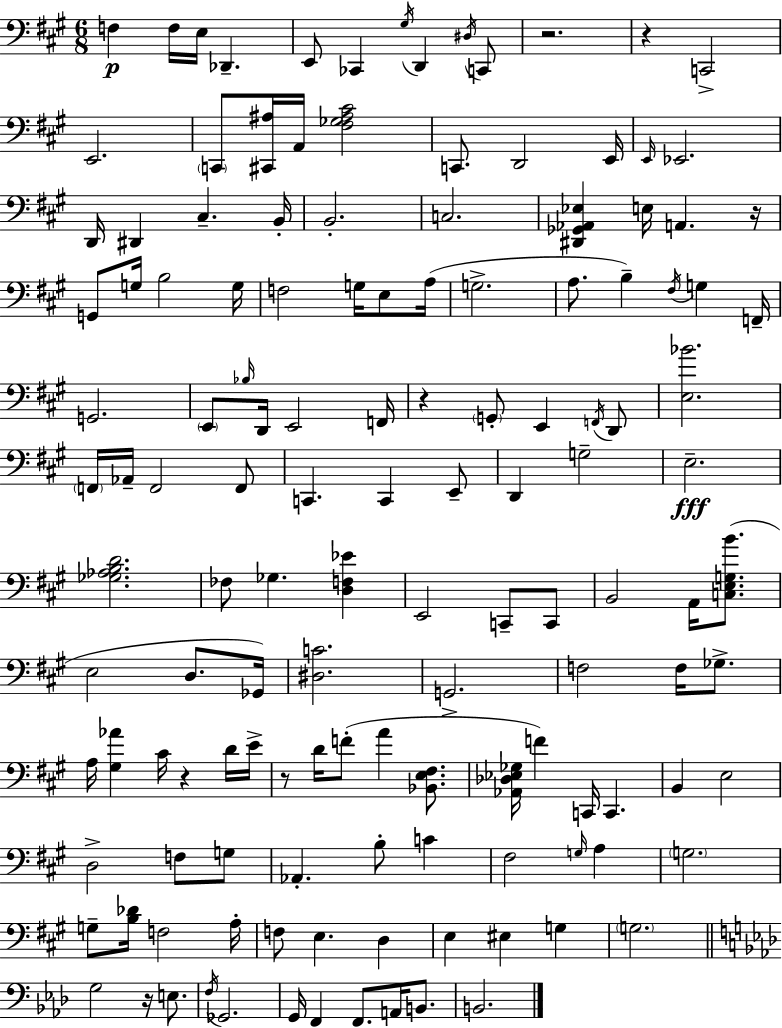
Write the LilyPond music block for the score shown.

{
  \clef bass
  \numericTimeSignature
  \time 6/8
  \key a \major
  f4\p f16 e16 des,4.-- | e,8 ces,4 \acciaccatura { gis16 } d,4 \acciaccatura { dis16 } c,8 | r2. | r4 c,2-> | \break e,2. | \parenthesize c,8 <cis, ais>16 a,16 <fis ges ais cis'>2 | c,8. d,2 e,16 | \grace { e,16 } ees,2. | \break d,16 dis,4 cis4.-- b,16-. | b,2.-. | c2. | <dis, ges, aes, ees>4 e16 a,4. r16 | \break g,8 g16 b2 g16 | f2 g16 e8 a16( | g2.-> | a8. b4--) \acciaccatura { fis16 } g4 f,16-- | \break g,2. | \parenthesize e,8 \grace { bes16 } d,16 e,2 f,16 | r4 \parenthesize g,8-. e,4 \acciaccatura { f,16 } d,8 | <e bes'>2. | \break \parenthesize f,16 aes,16-- f,2 f,8 | c,4. c,4 e,8-- | d,4 g2-- | e2.--\fff | \break <ges aes b d'>2. | fes8 ges4. <d f ees'>4 | e,2 c,8-- c,8 | b,2 a,16 <c e g b'>8.( | \break e2 d8. ges,16) | <dis c'>2. | g,2.-> | f2 f16 ges8.-> | \break a16 <gis aes'>4 cis'16 r4 d'16 e'16-> | r8 d'16 f'8-.( a'4 <bes, e fis>8. | <aes, des ees ges>16 f'4) c,16 c,4. | b,4 e2 | \break d2-> f8 g8 | aes,4.-. b8-. c'4 | fis2 \grace { g16 } a4 | \parenthesize g2. | \break g8-- <b des'>16 f2 a16-. | f8 e4. d4 | e4 eis4 g4 | \parenthesize g2. | \break \bar "||" \break \key aes \major g2 r16 e8. | \acciaccatura { f16 } ges,2. | g,16 f,4 f,8. a,16 b,8. | b,2. | \break \bar "|."
}